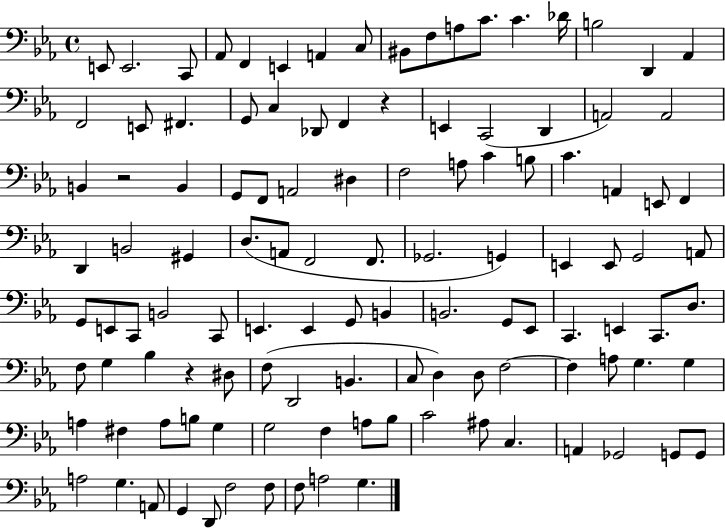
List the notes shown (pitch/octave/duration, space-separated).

E2/e E2/h. C2/e Ab2/e F2/q E2/q A2/q C3/e B#2/e F3/e A3/e C4/e. C4/q. Db4/s B3/h D2/q Ab2/q F2/h E2/e F#2/q. G2/e C3/q Db2/e F2/q R/q E2/q C2/h D2/q A2/h A2/h B2/q R/h B2/q G2/e F2/e A2/h D#3/q F3/h A3/e C4/q B3/e C4/q. A2/q E2/e F2/q D2/q B2/h G#2/q D3/e. A2/e F2/h F2/e. Gb2/h. G2/q E2/q E2/e G2/h A2/e G2/e E2/e C2/e B2/h C2/e E2/q. E2/q G2/e B2/q B2/h. G2/e Eb2/e C2/q. E2/q C2/e. D3/e. F3/e G3/q Bb3/q R/q D#3/e F3/e D2/h B2/q. C3/e D3/q D3/e F3/h F3/q A3/e G3/q. G3/q A3/q F#3/q A3/e B3/e G3/q G3/h F3/q A3/e Bb3/e C4/h A#3/e C3/q. A2/q Gb2/h G2/e G2/e A3/h G3/q. A2/e G2/q D2/e F3/h F3/e F3/e A3/h G3/q.